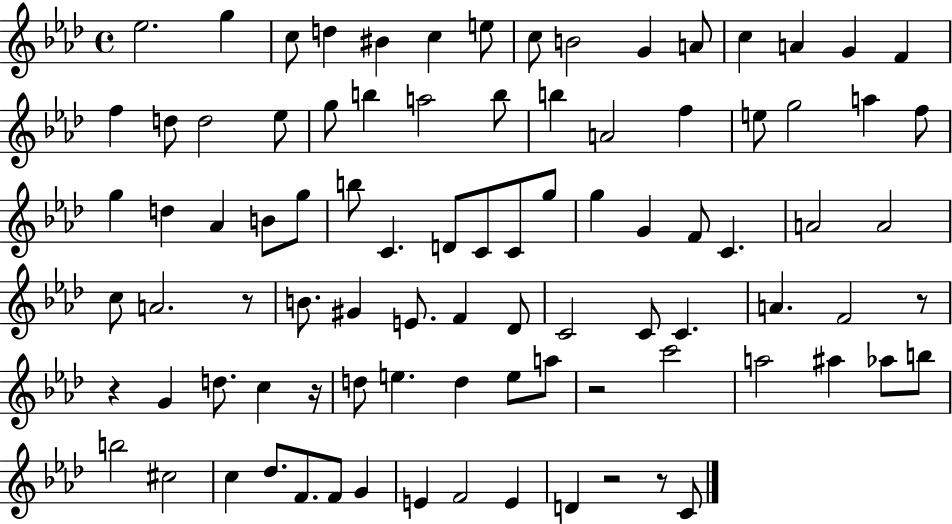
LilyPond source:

{
  \clef treble
  \time 4/4
  \defaultTimeSignature
  \key aes \major
  ees''2. g''4 | c''8 d''4 bis'4 c''4 e''8 | c''8 b'2 g'4 a'8 | c''4 a'4 g'4 f'4 | \break f''4 d''8 d''2 ees''8 | g''8 b''4 a''2 b''8 | b''4 a'2 f''4 | e''8 g''2 a''4 f''8 | \break g''4 d''4 aes'4 b'8 g''8 | b''8 c'4. d'8 c'8 c'8 g''8 | g''4 g'4 f'8 c'4. | a'2 a'2 | \break c''8 a'2. r8 | b'8. gis'4 e'8. f'4 des'8 | c'2 c'8 c'4. | a'4. f'2 r8 | \break r4 g'4 d''8. c''4 r16 | d''8 e''4. d''4 e''8 a''8 | r2 c'''2 | a''2 ais''4 aes''8 b''8 | \break b''2 cis''2 | c''4 des''8. f'8. f'8 g'4 | e'4 f'2 e'4 | d'4 r2 r8 c'8 | \break \bar "|."
}